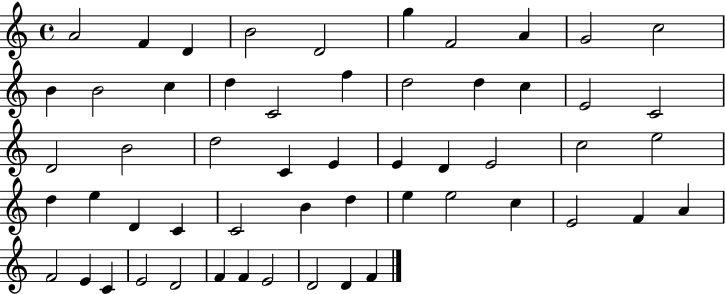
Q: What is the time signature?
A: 4/4